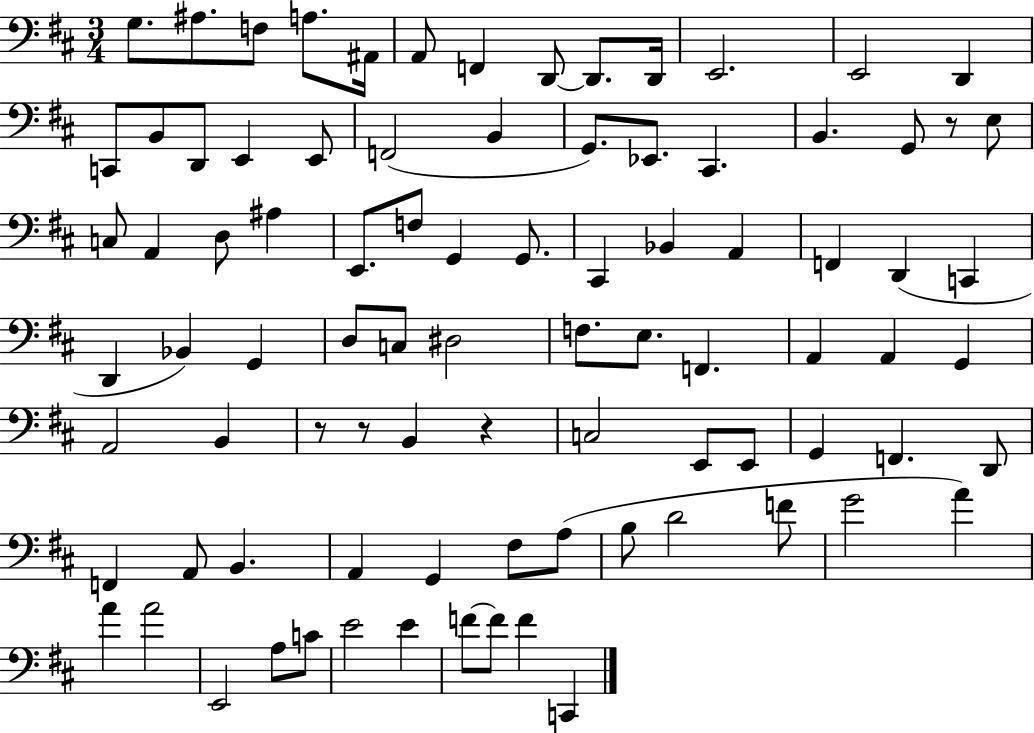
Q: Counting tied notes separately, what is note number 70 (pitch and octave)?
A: D4